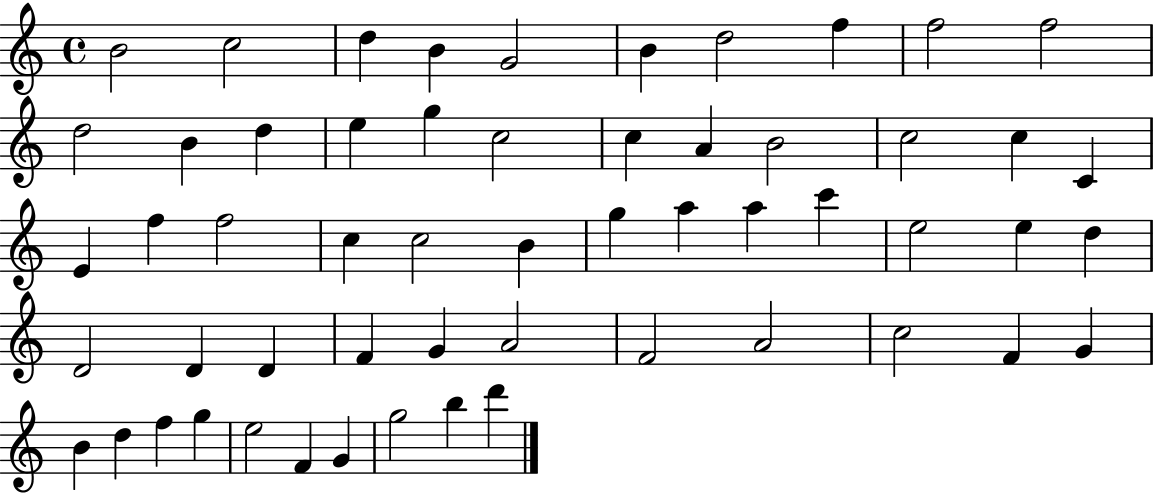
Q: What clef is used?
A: treble